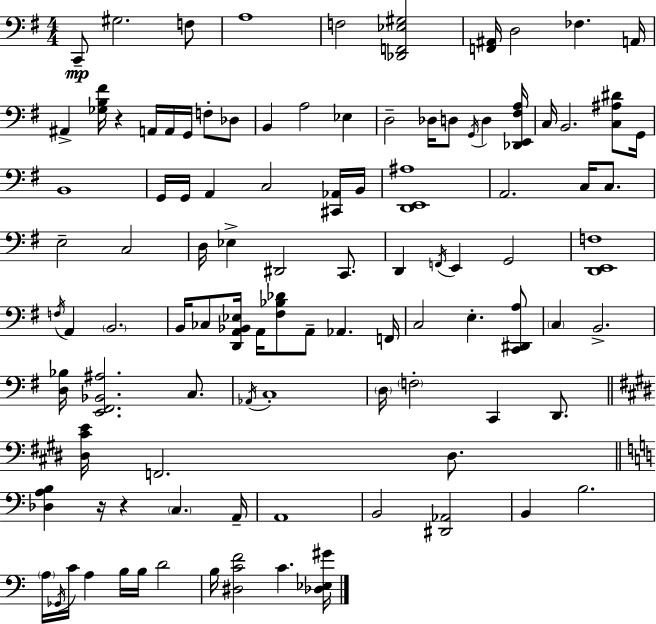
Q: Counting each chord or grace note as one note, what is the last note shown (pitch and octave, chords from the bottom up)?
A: [Db3,Eb3,G#4]